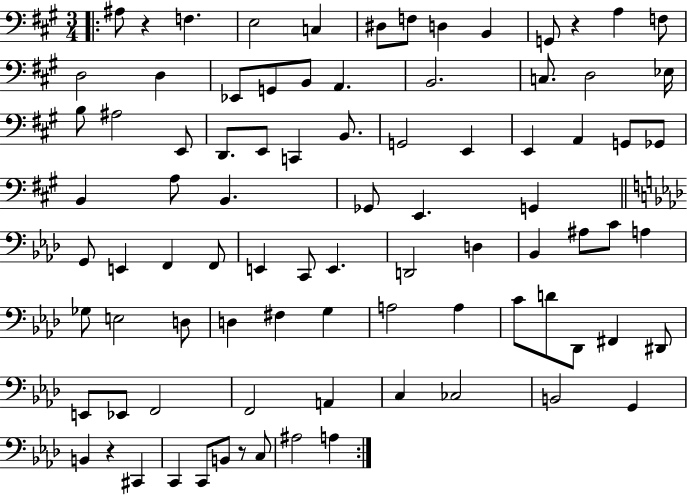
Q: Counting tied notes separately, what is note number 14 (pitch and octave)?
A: Eb2